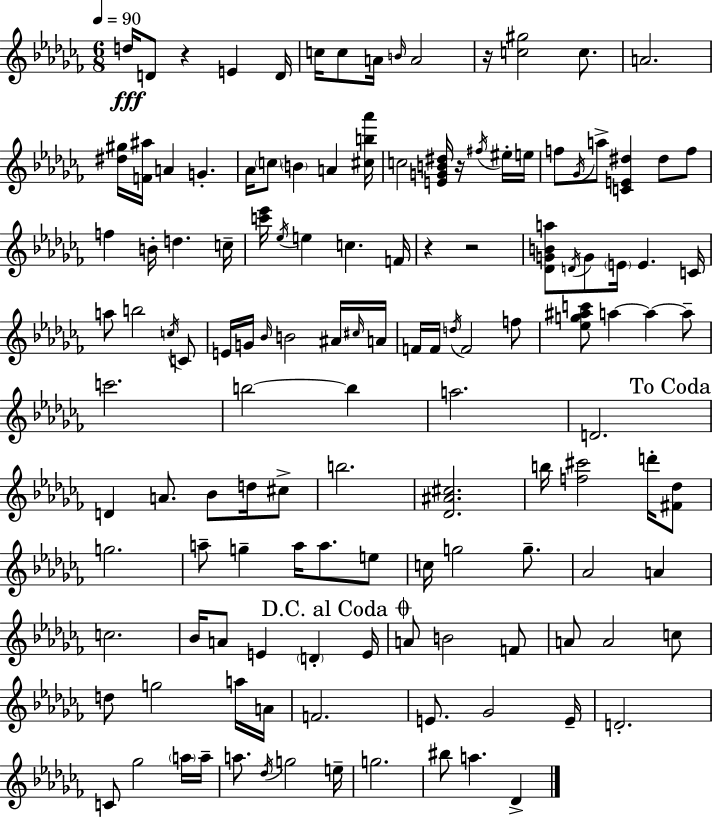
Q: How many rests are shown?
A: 5